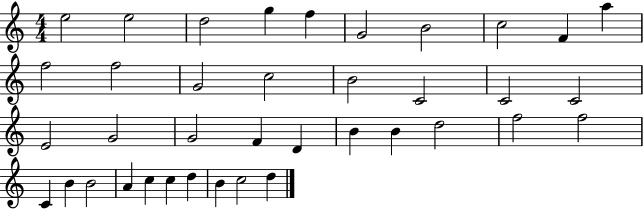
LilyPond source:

{
  \clef treble
  \numericTimeSignature
  \time 4/4
  \key c \major
  e''2 e''2 | d''2 g''4 f''4 | g'2 b'2 | c''2 f'4 a''4 | \break f''2 f''2 | g'2 c''2 | b'2 c'2 | c'2 c'2 | \break e'2 g'2 | g'2 f'4 d'4 | b'4 b'4 d''2 | f''2 f''2 | \break c'4 b'4 b'2 | a'4 c''4 c''4 d''4 | b'4 c''2 d''4 | \bar "|."
}